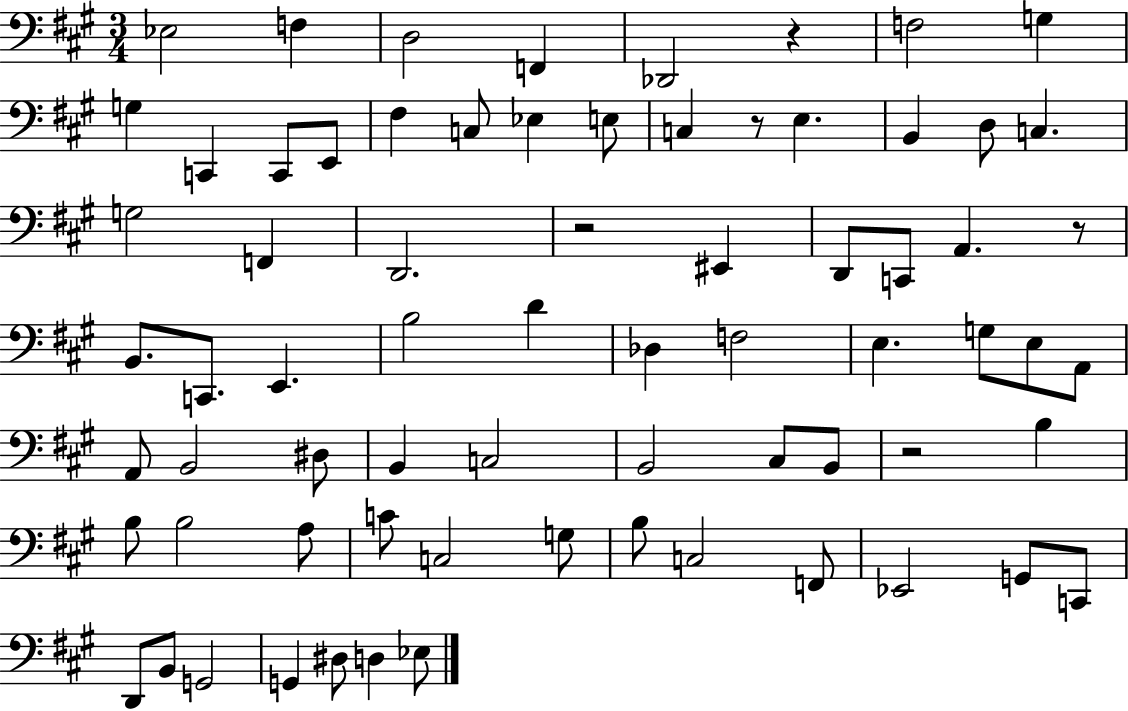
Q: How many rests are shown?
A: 5